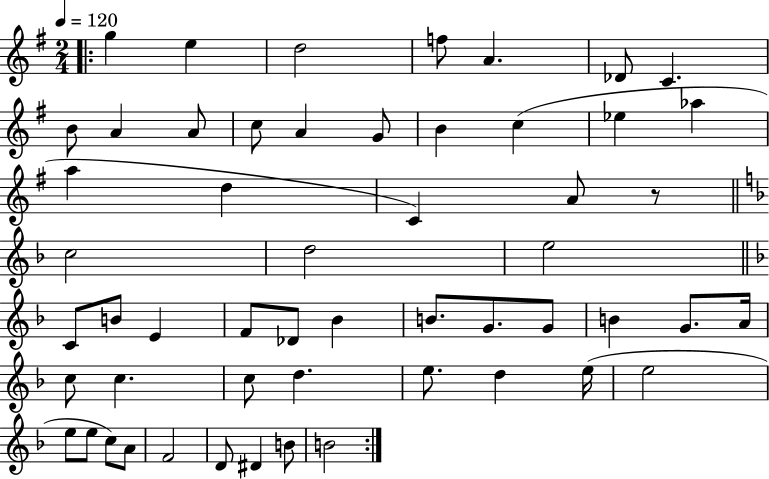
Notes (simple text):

G5/q E5/q D5/h F5/e A4/q. Db4/e C4/q. B4/e A4/q A4/e C5/e A4/q G4/e B4/q C5/q Eb5/q Ab5/q A5/q D5/q C4/q A4/e R/e C5/h D5/h E5/h C4/e B4/e E4/q F4/e Db4/e Bb4/q B4/e. G4/e. G4/e B4/q G4/e. A4/s C5/e C5/q. C5/e D5/q. E5/e. D5/q E5/s E5/h E5/e E5/e C5/e A4/e F4/h D4/e D#4/q B4/e B4/h